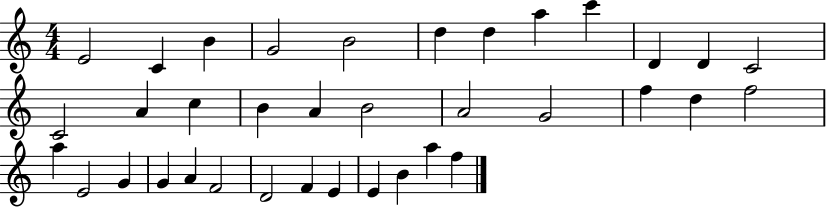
{
  \clef treble
  \numericTimeSignature
  \time 4/4
  \key c \major
  e'2 c'4 b'4 | g'2 b'2 | d''4 d''4 a''4 c'''4 | d'4 d'4 c'2 | \break c'2 a'4 c''4 | b'4 a'4 b'2 | a'2 g'2 | f''4 d''4 f''2 | \break a''4 e'2 g'4 | g'4 a'4 f'2 | d'2 f'4 e'4 | e'4 b'4 a''4 f''4 | \break \bar "|."
}